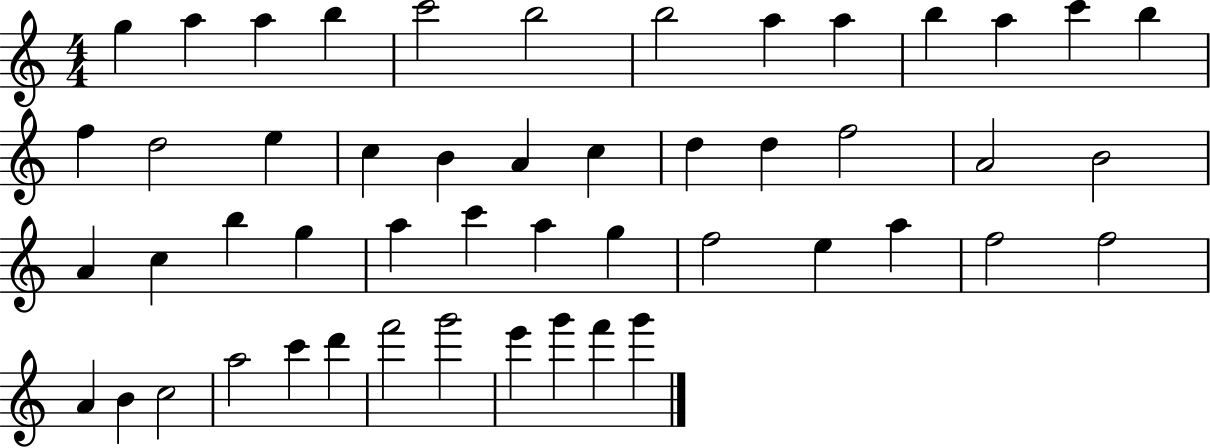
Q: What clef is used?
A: treble